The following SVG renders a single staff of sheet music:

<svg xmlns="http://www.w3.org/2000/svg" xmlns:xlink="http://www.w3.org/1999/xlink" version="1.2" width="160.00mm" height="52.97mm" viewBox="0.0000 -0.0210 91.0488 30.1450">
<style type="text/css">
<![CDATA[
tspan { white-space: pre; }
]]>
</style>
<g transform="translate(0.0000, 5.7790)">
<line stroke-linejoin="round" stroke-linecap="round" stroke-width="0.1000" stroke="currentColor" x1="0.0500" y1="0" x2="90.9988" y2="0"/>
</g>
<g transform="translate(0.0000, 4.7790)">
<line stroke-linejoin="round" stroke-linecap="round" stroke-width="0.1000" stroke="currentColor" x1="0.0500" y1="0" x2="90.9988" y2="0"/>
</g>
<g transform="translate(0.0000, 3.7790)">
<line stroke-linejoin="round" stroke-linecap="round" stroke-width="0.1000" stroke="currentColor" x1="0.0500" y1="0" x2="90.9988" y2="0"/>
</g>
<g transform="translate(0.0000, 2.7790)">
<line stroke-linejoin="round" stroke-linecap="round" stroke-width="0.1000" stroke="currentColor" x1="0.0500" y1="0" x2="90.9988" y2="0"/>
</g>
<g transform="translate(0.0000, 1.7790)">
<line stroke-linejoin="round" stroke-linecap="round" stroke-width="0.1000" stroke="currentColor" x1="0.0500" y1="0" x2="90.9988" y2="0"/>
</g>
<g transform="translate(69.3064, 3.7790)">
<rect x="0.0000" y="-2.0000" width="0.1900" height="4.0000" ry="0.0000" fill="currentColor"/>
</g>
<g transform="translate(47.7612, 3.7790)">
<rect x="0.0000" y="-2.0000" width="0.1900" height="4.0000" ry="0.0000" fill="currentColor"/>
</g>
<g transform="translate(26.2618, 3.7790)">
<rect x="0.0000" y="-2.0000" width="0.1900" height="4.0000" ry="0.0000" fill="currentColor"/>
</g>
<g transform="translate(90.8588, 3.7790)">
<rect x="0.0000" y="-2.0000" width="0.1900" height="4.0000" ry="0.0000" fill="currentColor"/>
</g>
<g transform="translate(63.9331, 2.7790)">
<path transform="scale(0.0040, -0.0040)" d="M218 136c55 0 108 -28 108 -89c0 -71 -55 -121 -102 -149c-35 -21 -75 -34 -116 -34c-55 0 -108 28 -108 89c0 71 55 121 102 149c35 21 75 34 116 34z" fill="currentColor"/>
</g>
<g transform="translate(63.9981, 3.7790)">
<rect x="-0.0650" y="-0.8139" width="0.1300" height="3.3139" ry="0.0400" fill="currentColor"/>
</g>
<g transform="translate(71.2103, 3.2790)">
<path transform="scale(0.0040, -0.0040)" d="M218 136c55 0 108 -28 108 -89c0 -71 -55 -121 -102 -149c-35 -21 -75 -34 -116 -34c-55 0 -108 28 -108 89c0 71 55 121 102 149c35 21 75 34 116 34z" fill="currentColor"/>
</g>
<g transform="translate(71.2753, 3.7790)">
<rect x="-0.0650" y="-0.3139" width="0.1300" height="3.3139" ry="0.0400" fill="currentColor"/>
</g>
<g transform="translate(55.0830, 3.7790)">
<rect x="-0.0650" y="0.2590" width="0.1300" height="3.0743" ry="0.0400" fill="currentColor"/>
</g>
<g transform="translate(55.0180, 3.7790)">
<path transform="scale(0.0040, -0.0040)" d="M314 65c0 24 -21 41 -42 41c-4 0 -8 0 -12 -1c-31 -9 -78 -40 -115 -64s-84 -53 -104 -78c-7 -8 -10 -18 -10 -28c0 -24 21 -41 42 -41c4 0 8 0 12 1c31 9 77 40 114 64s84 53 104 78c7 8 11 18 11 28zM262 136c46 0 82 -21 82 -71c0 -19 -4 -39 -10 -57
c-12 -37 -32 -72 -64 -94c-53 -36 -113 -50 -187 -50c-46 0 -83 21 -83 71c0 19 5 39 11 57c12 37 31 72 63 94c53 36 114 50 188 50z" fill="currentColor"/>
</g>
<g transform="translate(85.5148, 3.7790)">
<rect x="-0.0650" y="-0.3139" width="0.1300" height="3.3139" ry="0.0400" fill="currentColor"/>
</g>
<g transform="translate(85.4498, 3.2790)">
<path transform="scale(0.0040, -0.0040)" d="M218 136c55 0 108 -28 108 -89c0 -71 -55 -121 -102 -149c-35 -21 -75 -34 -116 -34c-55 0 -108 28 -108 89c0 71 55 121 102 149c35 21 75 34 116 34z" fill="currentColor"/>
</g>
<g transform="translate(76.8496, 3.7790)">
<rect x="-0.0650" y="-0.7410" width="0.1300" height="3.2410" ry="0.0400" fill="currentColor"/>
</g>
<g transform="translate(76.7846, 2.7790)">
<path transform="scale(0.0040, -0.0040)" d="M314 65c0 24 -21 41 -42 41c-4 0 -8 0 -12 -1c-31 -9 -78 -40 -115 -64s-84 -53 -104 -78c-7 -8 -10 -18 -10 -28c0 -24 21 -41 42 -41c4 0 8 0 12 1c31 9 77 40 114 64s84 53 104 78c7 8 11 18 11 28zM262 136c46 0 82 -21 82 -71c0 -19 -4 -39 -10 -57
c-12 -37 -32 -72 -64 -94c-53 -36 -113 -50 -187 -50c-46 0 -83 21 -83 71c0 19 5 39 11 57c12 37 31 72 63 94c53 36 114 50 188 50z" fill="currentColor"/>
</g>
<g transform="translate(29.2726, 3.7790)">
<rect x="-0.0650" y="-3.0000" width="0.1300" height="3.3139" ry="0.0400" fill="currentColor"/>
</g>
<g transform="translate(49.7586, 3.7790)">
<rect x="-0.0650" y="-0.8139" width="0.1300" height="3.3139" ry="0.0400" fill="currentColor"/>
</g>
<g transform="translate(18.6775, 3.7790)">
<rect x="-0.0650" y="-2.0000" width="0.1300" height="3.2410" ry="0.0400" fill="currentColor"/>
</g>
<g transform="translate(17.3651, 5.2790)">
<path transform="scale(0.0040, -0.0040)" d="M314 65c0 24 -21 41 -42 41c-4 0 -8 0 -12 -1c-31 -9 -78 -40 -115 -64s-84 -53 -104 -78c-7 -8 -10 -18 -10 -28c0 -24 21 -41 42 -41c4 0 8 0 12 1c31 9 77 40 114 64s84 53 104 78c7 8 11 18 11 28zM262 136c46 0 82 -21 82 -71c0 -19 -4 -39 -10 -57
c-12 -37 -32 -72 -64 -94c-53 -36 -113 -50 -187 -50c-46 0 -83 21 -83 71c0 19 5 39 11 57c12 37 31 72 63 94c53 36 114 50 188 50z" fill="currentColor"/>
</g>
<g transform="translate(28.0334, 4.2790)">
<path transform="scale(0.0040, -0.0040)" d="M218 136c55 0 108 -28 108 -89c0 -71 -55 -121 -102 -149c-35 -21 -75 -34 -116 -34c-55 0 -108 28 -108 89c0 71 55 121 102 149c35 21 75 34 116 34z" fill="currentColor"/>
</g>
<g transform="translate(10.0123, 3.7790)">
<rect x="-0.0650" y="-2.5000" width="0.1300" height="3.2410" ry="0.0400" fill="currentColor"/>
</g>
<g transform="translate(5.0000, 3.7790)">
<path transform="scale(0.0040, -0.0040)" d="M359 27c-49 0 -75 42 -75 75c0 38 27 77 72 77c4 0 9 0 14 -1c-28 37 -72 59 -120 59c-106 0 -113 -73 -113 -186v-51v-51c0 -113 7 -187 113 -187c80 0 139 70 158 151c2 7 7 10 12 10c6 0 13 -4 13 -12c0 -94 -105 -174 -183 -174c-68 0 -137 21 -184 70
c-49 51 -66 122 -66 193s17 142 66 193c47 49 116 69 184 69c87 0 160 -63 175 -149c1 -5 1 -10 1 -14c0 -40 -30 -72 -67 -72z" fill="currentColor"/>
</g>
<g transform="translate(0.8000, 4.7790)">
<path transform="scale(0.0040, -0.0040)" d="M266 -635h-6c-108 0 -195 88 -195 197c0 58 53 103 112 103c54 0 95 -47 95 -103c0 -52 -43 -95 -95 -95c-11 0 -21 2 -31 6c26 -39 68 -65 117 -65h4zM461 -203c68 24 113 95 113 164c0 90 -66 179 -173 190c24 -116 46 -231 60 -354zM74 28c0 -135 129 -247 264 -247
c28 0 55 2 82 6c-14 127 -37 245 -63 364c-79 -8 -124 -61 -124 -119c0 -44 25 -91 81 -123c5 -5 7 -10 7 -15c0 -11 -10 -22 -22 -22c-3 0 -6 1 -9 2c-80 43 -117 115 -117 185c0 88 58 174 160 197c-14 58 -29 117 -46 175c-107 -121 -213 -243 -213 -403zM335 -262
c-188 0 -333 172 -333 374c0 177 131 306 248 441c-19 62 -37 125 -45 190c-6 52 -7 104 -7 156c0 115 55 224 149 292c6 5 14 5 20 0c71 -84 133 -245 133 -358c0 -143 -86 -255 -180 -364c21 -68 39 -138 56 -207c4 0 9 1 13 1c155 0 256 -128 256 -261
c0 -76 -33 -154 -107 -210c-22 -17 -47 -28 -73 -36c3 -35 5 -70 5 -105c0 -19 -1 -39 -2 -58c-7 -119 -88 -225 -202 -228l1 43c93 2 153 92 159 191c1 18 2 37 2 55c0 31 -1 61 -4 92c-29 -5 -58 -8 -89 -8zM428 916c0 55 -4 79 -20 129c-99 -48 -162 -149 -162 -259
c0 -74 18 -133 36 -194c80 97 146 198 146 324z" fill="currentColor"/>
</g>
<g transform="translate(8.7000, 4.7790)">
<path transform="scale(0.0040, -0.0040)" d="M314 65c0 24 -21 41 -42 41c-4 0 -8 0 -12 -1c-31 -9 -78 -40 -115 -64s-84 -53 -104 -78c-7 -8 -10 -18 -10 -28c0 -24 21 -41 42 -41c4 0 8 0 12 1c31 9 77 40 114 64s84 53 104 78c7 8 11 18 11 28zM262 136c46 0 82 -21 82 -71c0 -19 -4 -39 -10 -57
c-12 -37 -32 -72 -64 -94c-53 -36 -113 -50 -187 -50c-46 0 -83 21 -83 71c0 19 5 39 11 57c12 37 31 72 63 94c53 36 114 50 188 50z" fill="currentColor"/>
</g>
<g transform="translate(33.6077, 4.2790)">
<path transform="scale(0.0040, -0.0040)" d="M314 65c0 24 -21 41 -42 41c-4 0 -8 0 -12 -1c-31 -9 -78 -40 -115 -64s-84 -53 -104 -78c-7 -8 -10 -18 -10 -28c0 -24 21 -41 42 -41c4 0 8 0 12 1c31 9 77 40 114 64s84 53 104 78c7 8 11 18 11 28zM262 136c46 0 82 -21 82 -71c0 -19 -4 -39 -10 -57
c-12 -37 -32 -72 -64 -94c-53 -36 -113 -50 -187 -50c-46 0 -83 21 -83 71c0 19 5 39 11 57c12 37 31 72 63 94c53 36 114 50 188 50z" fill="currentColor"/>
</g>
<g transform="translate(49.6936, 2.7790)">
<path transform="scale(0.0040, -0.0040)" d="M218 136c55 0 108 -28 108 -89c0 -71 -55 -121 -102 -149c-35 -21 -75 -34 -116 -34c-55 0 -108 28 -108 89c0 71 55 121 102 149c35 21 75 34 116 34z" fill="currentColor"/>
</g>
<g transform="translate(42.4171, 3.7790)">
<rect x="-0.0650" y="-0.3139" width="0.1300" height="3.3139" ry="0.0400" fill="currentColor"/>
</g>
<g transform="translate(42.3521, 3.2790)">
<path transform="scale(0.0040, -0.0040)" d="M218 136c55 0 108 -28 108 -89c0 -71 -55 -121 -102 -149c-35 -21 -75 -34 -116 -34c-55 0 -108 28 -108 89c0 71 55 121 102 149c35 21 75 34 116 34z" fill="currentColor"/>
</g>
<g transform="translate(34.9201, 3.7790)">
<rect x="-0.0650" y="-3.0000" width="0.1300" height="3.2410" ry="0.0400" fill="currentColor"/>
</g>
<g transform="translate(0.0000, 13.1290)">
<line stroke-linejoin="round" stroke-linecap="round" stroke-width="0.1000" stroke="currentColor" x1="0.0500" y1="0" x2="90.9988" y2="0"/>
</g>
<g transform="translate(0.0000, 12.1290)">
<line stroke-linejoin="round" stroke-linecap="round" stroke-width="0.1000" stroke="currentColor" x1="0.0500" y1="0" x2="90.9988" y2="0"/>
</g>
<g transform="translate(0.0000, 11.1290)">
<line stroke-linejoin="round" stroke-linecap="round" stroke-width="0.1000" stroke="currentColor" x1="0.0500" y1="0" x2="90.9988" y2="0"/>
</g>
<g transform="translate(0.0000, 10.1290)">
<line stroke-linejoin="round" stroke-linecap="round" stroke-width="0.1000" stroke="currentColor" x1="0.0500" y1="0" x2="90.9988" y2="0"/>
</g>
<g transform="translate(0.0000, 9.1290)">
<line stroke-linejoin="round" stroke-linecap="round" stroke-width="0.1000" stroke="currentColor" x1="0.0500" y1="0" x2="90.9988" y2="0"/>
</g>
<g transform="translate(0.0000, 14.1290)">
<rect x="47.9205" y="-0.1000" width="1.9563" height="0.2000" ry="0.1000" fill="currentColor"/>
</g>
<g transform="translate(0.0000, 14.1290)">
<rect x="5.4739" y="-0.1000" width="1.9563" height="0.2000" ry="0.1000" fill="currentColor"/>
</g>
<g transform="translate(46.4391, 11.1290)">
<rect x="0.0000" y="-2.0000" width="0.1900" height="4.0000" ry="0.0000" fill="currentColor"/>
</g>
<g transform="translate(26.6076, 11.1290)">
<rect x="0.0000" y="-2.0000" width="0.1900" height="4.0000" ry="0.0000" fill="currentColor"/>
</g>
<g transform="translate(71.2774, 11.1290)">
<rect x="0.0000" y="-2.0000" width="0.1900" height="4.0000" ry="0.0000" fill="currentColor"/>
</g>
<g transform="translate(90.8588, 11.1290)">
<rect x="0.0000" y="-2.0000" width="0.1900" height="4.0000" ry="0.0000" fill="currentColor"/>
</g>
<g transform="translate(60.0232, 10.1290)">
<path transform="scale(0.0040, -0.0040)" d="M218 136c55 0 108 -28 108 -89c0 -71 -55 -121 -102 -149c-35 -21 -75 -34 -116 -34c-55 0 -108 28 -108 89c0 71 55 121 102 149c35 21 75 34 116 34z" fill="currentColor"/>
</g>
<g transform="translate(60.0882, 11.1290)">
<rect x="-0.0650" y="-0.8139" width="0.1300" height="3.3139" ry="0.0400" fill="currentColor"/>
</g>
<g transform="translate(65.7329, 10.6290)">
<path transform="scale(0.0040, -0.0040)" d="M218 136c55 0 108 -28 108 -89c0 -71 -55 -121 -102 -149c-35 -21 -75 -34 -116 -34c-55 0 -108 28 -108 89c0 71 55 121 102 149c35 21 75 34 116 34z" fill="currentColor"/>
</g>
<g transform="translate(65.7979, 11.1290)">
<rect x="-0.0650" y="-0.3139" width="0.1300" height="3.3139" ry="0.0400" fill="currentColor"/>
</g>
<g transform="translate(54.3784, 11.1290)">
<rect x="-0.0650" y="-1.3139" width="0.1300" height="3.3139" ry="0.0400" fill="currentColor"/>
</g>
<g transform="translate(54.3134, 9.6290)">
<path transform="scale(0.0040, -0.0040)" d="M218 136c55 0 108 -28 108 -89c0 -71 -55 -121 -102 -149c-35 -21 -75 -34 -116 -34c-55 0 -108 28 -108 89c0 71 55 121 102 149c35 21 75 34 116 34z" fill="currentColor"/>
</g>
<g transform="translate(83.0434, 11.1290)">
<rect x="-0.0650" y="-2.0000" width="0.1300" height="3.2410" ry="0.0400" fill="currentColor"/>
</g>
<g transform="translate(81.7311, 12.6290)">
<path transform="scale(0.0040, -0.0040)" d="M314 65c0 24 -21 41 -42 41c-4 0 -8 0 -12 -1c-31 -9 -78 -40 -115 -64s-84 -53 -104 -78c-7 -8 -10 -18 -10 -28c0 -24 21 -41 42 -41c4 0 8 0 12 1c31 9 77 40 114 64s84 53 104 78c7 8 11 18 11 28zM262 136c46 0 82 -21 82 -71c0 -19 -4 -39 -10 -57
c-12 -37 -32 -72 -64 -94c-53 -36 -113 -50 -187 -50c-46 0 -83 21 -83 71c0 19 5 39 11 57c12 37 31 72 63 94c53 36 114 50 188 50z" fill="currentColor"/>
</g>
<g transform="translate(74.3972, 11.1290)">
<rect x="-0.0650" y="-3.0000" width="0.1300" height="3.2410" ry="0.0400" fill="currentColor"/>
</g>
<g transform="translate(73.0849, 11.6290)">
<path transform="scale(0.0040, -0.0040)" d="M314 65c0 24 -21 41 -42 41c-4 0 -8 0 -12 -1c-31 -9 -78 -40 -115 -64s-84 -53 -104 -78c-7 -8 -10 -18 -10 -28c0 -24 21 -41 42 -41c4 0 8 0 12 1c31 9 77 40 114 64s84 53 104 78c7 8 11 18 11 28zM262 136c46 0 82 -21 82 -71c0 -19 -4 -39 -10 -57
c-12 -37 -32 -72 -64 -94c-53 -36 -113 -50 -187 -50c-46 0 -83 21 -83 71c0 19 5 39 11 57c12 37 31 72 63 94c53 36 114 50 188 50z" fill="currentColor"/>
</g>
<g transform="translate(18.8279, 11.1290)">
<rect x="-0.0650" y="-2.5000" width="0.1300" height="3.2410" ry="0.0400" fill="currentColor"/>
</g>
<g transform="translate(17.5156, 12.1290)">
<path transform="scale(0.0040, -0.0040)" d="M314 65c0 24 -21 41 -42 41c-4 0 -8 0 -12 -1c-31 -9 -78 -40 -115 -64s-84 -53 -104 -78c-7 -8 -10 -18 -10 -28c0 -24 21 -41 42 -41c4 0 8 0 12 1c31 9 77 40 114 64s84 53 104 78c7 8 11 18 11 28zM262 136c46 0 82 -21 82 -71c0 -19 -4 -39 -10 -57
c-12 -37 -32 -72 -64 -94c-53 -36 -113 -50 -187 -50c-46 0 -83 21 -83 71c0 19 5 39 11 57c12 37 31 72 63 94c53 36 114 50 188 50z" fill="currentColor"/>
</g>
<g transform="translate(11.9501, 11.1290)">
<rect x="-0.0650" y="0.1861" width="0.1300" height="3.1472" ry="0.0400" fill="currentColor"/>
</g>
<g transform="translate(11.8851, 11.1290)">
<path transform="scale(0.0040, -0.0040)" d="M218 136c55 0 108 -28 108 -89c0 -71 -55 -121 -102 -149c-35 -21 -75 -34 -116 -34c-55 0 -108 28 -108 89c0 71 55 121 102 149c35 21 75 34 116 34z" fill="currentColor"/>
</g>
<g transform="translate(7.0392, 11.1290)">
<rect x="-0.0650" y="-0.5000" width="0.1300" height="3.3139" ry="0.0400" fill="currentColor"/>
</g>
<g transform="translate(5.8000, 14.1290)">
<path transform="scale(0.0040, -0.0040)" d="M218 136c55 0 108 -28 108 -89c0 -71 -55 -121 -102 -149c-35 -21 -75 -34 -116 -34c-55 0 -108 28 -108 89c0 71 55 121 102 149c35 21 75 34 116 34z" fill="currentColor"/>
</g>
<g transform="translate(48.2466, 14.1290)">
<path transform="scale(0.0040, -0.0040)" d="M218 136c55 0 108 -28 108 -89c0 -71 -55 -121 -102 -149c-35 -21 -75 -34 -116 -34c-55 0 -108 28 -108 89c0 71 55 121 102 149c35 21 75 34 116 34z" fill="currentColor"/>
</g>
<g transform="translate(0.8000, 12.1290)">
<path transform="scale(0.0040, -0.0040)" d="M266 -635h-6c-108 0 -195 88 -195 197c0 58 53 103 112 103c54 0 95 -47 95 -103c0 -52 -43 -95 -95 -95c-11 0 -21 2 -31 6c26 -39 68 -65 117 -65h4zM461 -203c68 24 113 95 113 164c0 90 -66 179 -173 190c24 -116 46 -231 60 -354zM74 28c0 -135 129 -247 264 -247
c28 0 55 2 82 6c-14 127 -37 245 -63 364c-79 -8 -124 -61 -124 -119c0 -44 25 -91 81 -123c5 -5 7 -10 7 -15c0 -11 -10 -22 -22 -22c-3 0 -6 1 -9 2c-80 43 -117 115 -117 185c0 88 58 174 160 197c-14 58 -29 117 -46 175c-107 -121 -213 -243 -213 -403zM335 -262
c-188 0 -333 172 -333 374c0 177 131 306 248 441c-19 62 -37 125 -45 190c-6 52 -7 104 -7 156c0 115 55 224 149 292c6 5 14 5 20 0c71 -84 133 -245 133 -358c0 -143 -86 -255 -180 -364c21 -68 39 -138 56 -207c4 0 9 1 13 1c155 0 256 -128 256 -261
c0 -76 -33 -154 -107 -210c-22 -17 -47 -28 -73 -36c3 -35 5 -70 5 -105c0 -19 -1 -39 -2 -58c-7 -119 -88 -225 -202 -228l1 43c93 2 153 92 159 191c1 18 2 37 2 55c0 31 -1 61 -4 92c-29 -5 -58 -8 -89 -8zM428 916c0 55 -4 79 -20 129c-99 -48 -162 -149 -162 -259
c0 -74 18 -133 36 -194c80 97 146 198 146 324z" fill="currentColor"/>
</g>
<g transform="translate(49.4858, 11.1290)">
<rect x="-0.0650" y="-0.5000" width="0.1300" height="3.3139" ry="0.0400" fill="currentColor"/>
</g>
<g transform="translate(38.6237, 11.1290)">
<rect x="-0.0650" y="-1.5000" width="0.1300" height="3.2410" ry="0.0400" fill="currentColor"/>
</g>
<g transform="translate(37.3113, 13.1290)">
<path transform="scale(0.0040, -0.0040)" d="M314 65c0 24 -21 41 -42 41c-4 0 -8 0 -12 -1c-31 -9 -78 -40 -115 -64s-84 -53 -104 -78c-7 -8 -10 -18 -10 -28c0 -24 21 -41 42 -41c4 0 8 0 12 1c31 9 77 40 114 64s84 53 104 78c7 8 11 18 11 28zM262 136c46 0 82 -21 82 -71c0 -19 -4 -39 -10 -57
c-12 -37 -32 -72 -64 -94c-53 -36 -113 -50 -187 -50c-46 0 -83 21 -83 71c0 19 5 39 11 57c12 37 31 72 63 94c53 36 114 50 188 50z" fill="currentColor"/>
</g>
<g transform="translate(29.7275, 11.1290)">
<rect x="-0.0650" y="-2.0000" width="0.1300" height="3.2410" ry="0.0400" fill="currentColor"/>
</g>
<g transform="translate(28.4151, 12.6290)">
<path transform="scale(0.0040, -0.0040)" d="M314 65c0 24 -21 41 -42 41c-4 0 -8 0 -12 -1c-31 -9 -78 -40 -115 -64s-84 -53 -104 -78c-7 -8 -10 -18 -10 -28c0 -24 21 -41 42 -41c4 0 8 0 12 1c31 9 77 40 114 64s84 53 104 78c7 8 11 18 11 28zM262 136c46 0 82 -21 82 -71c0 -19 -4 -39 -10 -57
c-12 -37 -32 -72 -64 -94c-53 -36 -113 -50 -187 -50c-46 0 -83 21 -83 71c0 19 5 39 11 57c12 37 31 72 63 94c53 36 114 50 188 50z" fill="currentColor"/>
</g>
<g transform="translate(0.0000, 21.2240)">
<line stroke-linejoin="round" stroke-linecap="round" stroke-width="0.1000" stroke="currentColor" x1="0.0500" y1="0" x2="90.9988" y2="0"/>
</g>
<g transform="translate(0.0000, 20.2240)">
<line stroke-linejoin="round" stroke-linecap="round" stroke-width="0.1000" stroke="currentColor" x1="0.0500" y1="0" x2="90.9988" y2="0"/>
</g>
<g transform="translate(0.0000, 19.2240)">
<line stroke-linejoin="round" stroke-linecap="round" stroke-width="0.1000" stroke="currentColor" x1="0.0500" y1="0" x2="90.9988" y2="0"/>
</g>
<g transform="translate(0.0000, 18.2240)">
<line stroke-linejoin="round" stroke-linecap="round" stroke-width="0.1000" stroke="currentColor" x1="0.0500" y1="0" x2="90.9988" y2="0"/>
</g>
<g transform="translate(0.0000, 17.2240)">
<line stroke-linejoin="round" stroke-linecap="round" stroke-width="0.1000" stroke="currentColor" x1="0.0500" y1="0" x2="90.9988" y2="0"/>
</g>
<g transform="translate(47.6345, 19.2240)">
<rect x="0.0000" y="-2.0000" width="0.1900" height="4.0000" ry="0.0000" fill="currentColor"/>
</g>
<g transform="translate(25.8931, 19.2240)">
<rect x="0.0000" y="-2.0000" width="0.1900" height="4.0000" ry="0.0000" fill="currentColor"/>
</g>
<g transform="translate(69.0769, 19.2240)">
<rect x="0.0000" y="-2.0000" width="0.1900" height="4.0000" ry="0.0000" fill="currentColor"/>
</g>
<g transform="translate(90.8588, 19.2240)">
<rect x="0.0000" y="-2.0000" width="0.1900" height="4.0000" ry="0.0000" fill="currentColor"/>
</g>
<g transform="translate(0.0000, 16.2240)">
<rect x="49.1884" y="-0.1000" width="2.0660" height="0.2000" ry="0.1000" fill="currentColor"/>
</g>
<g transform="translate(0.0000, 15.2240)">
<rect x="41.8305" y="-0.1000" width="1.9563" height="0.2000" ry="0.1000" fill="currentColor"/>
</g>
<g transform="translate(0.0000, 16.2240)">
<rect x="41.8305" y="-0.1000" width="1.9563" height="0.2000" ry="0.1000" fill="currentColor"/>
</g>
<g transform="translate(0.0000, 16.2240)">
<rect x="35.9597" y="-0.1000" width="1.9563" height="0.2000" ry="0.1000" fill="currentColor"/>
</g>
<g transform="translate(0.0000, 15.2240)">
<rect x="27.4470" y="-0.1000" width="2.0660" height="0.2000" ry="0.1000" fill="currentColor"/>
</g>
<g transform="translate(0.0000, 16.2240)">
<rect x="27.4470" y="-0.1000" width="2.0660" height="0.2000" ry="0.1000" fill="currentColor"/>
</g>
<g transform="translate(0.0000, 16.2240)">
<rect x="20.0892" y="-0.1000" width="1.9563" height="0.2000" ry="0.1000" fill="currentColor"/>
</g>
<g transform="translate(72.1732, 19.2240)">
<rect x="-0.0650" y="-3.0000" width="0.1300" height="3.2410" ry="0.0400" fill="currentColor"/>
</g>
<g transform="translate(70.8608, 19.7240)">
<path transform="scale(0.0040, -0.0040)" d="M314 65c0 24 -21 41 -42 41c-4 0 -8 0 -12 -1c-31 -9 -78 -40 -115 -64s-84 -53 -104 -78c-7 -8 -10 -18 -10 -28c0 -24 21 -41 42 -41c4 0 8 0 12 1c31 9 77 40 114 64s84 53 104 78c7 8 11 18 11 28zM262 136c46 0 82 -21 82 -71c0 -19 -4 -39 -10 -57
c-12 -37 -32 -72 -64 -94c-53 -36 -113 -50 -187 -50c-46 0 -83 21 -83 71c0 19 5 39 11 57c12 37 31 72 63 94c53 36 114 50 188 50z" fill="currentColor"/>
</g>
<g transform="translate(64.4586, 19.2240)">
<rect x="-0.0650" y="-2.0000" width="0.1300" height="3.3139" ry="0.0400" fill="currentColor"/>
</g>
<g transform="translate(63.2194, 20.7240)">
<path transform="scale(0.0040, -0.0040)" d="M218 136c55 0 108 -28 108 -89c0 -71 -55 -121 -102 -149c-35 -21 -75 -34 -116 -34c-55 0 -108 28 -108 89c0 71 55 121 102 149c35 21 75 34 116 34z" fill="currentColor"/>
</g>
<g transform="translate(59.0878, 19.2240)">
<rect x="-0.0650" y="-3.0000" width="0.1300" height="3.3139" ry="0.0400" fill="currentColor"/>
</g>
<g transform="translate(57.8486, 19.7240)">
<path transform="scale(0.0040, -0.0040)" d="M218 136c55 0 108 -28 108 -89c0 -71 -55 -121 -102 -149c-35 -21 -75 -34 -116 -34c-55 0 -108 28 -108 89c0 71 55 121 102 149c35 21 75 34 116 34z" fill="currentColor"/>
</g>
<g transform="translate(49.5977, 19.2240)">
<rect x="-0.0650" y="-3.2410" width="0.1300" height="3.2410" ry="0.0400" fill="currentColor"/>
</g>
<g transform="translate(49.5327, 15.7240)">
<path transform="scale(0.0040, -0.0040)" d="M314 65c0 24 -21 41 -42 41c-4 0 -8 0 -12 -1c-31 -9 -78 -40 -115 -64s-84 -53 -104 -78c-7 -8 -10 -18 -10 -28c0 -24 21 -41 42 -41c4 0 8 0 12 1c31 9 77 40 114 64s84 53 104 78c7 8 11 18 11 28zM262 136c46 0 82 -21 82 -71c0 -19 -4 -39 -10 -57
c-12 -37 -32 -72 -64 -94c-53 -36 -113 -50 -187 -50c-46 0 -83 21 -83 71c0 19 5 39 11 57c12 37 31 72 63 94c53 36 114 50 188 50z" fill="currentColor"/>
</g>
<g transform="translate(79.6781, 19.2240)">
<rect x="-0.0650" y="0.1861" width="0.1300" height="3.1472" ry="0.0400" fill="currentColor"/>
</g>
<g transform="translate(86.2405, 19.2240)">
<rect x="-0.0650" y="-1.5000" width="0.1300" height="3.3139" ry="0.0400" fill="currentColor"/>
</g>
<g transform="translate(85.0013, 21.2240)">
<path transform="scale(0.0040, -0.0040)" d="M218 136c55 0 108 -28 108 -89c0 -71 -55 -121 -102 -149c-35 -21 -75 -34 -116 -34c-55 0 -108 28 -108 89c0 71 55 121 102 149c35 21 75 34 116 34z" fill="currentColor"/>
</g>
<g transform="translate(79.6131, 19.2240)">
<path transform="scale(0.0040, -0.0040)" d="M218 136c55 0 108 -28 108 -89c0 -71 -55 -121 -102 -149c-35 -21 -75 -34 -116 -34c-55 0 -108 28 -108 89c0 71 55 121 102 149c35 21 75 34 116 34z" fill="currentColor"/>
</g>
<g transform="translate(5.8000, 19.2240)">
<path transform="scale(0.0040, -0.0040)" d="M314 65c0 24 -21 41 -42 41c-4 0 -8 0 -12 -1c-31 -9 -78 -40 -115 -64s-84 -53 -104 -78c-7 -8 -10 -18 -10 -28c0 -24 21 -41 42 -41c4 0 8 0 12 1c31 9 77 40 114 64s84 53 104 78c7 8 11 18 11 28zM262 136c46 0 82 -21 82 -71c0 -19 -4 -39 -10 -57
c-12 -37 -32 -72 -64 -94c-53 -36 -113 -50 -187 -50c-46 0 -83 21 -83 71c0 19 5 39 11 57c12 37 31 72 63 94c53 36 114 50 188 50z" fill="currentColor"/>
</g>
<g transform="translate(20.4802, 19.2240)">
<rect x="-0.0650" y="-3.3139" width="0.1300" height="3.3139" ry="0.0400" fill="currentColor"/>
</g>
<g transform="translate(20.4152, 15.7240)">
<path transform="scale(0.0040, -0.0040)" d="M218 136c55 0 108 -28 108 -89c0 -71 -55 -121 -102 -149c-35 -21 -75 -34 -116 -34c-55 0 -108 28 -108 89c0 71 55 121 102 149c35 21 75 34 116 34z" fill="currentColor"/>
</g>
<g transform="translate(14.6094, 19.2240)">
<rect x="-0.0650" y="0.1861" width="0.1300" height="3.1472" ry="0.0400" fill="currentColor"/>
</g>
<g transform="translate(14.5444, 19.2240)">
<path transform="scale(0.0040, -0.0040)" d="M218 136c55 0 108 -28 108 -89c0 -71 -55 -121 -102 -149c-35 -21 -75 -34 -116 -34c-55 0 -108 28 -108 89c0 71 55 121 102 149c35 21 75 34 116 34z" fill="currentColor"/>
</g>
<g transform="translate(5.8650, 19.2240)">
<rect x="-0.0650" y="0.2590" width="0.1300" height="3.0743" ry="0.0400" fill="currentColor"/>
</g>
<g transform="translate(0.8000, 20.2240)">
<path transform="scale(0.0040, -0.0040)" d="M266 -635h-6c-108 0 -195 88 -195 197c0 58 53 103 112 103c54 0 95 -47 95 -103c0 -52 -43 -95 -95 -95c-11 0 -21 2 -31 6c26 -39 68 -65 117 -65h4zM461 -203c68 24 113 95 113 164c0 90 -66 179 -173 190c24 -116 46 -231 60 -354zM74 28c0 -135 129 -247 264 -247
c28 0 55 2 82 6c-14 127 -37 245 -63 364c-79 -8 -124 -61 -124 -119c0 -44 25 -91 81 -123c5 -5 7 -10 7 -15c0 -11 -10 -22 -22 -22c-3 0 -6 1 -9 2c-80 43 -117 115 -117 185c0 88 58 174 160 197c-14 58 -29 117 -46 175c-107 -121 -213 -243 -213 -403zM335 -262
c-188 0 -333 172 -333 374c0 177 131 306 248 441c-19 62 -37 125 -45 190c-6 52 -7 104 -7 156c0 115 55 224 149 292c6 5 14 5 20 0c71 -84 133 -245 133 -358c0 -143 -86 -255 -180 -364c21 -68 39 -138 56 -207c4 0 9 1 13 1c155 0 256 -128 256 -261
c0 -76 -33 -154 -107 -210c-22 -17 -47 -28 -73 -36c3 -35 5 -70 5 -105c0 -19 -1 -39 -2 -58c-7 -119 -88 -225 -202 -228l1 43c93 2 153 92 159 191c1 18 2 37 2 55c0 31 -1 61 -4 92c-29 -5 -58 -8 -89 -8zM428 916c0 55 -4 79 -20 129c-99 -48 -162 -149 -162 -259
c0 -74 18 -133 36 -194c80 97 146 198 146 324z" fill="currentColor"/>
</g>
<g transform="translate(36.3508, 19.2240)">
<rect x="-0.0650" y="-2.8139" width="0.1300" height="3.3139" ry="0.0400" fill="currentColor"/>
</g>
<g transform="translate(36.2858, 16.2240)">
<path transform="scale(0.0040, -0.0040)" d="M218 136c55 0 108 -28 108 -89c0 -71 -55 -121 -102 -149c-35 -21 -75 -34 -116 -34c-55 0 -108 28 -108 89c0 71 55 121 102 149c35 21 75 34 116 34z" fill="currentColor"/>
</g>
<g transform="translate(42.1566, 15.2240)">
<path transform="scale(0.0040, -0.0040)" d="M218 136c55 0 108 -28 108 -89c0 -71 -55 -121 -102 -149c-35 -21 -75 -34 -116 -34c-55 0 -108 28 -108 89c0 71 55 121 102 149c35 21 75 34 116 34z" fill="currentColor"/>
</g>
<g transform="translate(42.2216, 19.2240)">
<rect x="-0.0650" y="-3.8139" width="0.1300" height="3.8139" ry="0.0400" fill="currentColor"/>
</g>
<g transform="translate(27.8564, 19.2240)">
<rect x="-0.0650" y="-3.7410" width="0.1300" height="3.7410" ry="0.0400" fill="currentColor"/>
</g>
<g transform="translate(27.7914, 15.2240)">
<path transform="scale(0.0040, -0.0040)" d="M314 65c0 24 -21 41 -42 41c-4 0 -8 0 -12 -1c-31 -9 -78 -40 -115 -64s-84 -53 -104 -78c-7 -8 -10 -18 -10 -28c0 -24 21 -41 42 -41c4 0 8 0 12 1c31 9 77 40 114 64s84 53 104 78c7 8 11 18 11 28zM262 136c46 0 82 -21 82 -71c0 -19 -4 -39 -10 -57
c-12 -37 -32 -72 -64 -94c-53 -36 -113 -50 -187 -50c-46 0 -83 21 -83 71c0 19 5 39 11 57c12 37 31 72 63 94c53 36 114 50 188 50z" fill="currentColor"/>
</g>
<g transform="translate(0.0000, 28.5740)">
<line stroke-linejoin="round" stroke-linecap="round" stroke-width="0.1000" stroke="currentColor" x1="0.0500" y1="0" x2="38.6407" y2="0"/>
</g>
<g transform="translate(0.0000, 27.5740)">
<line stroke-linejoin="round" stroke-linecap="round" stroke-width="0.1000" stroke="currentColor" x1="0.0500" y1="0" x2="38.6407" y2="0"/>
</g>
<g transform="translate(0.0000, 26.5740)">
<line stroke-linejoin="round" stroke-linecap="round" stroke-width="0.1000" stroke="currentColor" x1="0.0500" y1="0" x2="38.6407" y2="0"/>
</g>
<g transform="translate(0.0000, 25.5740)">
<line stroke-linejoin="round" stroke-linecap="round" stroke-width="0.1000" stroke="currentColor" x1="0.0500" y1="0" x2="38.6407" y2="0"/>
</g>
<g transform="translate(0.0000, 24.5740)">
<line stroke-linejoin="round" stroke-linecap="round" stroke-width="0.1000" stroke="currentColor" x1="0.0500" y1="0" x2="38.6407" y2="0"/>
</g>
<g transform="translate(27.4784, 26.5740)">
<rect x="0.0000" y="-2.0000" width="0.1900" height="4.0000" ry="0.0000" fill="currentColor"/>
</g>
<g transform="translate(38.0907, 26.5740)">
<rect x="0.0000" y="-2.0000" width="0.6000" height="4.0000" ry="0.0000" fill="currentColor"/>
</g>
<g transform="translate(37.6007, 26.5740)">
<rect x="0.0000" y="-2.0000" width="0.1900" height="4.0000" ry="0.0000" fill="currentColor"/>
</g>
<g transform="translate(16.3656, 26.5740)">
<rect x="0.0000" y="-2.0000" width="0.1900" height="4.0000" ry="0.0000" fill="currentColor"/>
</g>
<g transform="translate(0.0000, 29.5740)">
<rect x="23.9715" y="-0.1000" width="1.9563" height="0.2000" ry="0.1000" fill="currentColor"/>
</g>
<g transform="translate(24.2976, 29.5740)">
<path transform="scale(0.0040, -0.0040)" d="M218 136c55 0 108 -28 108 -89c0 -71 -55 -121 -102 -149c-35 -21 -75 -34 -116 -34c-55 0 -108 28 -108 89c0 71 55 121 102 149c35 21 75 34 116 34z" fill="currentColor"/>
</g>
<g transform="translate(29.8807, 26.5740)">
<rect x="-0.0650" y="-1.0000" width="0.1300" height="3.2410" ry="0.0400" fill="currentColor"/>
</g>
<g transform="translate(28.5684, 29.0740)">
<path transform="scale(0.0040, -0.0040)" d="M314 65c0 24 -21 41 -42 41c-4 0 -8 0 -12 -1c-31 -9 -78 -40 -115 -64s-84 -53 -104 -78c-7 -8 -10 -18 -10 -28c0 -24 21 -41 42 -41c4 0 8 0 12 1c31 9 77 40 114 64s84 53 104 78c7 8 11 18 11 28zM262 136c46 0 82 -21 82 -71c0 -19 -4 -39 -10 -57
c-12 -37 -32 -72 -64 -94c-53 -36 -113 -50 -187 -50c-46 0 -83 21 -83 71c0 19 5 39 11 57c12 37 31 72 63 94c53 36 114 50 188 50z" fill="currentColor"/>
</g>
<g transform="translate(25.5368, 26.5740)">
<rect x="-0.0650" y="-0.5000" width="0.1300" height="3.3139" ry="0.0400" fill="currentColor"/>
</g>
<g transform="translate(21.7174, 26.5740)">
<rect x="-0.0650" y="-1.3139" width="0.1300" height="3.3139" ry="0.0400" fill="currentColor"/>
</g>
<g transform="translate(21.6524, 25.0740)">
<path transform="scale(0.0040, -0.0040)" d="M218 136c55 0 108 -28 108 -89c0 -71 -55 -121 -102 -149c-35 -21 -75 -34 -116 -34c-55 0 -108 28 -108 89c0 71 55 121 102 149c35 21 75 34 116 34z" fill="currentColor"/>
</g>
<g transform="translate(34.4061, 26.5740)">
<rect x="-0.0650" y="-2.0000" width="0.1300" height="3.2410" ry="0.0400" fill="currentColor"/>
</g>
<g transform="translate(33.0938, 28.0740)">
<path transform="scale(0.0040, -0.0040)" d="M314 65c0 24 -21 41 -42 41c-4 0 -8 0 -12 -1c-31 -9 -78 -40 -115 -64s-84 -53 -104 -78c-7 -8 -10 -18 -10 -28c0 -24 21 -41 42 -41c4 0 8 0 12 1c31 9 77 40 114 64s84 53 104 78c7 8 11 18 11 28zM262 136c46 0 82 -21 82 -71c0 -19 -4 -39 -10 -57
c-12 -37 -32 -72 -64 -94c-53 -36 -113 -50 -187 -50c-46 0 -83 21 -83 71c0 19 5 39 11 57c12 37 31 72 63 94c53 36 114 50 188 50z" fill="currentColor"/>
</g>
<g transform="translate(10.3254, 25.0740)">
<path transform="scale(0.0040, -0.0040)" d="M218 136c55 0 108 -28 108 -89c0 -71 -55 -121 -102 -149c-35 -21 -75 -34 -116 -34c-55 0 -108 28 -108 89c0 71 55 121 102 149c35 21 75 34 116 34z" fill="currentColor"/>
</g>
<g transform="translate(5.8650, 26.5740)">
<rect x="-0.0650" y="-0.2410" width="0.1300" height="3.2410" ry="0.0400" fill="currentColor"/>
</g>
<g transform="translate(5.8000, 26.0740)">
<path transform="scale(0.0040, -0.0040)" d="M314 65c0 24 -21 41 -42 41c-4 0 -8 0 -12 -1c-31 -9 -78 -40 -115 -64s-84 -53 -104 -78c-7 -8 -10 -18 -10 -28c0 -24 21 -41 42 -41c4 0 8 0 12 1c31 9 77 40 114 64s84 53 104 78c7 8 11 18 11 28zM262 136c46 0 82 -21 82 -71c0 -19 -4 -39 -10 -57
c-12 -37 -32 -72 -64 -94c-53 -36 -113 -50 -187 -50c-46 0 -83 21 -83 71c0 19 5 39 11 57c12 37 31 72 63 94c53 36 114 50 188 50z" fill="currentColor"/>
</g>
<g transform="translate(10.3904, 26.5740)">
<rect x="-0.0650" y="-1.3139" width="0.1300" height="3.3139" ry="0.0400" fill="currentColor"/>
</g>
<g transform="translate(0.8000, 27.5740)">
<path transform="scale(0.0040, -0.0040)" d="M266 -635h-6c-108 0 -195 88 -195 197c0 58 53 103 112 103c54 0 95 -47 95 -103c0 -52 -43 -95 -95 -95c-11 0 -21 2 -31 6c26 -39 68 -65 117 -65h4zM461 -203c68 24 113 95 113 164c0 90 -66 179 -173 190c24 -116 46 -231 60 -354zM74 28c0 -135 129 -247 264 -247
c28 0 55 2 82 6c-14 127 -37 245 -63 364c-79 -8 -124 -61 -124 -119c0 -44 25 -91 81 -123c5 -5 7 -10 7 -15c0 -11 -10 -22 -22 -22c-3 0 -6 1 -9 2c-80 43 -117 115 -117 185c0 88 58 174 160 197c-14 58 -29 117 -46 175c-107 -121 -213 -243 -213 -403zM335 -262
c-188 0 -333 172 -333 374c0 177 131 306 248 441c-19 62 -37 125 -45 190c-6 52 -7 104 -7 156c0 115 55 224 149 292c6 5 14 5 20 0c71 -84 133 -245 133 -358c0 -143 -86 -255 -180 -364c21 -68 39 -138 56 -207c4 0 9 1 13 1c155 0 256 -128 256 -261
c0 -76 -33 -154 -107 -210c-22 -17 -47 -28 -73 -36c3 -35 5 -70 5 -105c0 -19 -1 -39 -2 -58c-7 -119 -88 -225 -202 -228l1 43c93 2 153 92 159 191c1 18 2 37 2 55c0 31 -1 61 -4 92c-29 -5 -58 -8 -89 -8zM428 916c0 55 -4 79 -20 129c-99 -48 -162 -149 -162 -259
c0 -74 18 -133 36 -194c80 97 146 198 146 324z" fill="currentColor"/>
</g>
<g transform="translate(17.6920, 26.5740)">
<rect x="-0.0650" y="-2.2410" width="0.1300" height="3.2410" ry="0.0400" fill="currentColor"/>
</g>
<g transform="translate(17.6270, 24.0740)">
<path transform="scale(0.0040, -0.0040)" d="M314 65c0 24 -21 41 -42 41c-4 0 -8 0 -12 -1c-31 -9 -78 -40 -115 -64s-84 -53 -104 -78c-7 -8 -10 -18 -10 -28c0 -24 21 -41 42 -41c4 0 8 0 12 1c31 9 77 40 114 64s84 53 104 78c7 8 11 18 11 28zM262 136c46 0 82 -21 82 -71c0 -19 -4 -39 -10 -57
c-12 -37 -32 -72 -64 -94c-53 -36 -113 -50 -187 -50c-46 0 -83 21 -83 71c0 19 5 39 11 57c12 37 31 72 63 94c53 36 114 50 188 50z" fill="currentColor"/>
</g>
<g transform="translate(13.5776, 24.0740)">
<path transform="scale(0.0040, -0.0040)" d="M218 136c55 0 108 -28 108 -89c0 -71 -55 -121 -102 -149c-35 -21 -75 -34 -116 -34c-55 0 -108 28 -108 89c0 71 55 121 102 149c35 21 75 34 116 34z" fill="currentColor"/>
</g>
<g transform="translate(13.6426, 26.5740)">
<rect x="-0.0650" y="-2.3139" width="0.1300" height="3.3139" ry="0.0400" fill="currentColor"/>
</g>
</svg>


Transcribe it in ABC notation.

X:1
T:
M:C
L:1/8
K:C
G4 F4 | A2 A4 c2 | d2 B4 d2 | c2 d4 c2 |
C2 B2 G4 | F4 E4 | C2 e2 d2 c2 | A4 F4 |
B4 B2 b2 | c'4 a2 c'2 | b4 A2 F2 | A4 B2 E2 |
c4 e2 g2 | g4 e2 C2 | D4 F4 |]